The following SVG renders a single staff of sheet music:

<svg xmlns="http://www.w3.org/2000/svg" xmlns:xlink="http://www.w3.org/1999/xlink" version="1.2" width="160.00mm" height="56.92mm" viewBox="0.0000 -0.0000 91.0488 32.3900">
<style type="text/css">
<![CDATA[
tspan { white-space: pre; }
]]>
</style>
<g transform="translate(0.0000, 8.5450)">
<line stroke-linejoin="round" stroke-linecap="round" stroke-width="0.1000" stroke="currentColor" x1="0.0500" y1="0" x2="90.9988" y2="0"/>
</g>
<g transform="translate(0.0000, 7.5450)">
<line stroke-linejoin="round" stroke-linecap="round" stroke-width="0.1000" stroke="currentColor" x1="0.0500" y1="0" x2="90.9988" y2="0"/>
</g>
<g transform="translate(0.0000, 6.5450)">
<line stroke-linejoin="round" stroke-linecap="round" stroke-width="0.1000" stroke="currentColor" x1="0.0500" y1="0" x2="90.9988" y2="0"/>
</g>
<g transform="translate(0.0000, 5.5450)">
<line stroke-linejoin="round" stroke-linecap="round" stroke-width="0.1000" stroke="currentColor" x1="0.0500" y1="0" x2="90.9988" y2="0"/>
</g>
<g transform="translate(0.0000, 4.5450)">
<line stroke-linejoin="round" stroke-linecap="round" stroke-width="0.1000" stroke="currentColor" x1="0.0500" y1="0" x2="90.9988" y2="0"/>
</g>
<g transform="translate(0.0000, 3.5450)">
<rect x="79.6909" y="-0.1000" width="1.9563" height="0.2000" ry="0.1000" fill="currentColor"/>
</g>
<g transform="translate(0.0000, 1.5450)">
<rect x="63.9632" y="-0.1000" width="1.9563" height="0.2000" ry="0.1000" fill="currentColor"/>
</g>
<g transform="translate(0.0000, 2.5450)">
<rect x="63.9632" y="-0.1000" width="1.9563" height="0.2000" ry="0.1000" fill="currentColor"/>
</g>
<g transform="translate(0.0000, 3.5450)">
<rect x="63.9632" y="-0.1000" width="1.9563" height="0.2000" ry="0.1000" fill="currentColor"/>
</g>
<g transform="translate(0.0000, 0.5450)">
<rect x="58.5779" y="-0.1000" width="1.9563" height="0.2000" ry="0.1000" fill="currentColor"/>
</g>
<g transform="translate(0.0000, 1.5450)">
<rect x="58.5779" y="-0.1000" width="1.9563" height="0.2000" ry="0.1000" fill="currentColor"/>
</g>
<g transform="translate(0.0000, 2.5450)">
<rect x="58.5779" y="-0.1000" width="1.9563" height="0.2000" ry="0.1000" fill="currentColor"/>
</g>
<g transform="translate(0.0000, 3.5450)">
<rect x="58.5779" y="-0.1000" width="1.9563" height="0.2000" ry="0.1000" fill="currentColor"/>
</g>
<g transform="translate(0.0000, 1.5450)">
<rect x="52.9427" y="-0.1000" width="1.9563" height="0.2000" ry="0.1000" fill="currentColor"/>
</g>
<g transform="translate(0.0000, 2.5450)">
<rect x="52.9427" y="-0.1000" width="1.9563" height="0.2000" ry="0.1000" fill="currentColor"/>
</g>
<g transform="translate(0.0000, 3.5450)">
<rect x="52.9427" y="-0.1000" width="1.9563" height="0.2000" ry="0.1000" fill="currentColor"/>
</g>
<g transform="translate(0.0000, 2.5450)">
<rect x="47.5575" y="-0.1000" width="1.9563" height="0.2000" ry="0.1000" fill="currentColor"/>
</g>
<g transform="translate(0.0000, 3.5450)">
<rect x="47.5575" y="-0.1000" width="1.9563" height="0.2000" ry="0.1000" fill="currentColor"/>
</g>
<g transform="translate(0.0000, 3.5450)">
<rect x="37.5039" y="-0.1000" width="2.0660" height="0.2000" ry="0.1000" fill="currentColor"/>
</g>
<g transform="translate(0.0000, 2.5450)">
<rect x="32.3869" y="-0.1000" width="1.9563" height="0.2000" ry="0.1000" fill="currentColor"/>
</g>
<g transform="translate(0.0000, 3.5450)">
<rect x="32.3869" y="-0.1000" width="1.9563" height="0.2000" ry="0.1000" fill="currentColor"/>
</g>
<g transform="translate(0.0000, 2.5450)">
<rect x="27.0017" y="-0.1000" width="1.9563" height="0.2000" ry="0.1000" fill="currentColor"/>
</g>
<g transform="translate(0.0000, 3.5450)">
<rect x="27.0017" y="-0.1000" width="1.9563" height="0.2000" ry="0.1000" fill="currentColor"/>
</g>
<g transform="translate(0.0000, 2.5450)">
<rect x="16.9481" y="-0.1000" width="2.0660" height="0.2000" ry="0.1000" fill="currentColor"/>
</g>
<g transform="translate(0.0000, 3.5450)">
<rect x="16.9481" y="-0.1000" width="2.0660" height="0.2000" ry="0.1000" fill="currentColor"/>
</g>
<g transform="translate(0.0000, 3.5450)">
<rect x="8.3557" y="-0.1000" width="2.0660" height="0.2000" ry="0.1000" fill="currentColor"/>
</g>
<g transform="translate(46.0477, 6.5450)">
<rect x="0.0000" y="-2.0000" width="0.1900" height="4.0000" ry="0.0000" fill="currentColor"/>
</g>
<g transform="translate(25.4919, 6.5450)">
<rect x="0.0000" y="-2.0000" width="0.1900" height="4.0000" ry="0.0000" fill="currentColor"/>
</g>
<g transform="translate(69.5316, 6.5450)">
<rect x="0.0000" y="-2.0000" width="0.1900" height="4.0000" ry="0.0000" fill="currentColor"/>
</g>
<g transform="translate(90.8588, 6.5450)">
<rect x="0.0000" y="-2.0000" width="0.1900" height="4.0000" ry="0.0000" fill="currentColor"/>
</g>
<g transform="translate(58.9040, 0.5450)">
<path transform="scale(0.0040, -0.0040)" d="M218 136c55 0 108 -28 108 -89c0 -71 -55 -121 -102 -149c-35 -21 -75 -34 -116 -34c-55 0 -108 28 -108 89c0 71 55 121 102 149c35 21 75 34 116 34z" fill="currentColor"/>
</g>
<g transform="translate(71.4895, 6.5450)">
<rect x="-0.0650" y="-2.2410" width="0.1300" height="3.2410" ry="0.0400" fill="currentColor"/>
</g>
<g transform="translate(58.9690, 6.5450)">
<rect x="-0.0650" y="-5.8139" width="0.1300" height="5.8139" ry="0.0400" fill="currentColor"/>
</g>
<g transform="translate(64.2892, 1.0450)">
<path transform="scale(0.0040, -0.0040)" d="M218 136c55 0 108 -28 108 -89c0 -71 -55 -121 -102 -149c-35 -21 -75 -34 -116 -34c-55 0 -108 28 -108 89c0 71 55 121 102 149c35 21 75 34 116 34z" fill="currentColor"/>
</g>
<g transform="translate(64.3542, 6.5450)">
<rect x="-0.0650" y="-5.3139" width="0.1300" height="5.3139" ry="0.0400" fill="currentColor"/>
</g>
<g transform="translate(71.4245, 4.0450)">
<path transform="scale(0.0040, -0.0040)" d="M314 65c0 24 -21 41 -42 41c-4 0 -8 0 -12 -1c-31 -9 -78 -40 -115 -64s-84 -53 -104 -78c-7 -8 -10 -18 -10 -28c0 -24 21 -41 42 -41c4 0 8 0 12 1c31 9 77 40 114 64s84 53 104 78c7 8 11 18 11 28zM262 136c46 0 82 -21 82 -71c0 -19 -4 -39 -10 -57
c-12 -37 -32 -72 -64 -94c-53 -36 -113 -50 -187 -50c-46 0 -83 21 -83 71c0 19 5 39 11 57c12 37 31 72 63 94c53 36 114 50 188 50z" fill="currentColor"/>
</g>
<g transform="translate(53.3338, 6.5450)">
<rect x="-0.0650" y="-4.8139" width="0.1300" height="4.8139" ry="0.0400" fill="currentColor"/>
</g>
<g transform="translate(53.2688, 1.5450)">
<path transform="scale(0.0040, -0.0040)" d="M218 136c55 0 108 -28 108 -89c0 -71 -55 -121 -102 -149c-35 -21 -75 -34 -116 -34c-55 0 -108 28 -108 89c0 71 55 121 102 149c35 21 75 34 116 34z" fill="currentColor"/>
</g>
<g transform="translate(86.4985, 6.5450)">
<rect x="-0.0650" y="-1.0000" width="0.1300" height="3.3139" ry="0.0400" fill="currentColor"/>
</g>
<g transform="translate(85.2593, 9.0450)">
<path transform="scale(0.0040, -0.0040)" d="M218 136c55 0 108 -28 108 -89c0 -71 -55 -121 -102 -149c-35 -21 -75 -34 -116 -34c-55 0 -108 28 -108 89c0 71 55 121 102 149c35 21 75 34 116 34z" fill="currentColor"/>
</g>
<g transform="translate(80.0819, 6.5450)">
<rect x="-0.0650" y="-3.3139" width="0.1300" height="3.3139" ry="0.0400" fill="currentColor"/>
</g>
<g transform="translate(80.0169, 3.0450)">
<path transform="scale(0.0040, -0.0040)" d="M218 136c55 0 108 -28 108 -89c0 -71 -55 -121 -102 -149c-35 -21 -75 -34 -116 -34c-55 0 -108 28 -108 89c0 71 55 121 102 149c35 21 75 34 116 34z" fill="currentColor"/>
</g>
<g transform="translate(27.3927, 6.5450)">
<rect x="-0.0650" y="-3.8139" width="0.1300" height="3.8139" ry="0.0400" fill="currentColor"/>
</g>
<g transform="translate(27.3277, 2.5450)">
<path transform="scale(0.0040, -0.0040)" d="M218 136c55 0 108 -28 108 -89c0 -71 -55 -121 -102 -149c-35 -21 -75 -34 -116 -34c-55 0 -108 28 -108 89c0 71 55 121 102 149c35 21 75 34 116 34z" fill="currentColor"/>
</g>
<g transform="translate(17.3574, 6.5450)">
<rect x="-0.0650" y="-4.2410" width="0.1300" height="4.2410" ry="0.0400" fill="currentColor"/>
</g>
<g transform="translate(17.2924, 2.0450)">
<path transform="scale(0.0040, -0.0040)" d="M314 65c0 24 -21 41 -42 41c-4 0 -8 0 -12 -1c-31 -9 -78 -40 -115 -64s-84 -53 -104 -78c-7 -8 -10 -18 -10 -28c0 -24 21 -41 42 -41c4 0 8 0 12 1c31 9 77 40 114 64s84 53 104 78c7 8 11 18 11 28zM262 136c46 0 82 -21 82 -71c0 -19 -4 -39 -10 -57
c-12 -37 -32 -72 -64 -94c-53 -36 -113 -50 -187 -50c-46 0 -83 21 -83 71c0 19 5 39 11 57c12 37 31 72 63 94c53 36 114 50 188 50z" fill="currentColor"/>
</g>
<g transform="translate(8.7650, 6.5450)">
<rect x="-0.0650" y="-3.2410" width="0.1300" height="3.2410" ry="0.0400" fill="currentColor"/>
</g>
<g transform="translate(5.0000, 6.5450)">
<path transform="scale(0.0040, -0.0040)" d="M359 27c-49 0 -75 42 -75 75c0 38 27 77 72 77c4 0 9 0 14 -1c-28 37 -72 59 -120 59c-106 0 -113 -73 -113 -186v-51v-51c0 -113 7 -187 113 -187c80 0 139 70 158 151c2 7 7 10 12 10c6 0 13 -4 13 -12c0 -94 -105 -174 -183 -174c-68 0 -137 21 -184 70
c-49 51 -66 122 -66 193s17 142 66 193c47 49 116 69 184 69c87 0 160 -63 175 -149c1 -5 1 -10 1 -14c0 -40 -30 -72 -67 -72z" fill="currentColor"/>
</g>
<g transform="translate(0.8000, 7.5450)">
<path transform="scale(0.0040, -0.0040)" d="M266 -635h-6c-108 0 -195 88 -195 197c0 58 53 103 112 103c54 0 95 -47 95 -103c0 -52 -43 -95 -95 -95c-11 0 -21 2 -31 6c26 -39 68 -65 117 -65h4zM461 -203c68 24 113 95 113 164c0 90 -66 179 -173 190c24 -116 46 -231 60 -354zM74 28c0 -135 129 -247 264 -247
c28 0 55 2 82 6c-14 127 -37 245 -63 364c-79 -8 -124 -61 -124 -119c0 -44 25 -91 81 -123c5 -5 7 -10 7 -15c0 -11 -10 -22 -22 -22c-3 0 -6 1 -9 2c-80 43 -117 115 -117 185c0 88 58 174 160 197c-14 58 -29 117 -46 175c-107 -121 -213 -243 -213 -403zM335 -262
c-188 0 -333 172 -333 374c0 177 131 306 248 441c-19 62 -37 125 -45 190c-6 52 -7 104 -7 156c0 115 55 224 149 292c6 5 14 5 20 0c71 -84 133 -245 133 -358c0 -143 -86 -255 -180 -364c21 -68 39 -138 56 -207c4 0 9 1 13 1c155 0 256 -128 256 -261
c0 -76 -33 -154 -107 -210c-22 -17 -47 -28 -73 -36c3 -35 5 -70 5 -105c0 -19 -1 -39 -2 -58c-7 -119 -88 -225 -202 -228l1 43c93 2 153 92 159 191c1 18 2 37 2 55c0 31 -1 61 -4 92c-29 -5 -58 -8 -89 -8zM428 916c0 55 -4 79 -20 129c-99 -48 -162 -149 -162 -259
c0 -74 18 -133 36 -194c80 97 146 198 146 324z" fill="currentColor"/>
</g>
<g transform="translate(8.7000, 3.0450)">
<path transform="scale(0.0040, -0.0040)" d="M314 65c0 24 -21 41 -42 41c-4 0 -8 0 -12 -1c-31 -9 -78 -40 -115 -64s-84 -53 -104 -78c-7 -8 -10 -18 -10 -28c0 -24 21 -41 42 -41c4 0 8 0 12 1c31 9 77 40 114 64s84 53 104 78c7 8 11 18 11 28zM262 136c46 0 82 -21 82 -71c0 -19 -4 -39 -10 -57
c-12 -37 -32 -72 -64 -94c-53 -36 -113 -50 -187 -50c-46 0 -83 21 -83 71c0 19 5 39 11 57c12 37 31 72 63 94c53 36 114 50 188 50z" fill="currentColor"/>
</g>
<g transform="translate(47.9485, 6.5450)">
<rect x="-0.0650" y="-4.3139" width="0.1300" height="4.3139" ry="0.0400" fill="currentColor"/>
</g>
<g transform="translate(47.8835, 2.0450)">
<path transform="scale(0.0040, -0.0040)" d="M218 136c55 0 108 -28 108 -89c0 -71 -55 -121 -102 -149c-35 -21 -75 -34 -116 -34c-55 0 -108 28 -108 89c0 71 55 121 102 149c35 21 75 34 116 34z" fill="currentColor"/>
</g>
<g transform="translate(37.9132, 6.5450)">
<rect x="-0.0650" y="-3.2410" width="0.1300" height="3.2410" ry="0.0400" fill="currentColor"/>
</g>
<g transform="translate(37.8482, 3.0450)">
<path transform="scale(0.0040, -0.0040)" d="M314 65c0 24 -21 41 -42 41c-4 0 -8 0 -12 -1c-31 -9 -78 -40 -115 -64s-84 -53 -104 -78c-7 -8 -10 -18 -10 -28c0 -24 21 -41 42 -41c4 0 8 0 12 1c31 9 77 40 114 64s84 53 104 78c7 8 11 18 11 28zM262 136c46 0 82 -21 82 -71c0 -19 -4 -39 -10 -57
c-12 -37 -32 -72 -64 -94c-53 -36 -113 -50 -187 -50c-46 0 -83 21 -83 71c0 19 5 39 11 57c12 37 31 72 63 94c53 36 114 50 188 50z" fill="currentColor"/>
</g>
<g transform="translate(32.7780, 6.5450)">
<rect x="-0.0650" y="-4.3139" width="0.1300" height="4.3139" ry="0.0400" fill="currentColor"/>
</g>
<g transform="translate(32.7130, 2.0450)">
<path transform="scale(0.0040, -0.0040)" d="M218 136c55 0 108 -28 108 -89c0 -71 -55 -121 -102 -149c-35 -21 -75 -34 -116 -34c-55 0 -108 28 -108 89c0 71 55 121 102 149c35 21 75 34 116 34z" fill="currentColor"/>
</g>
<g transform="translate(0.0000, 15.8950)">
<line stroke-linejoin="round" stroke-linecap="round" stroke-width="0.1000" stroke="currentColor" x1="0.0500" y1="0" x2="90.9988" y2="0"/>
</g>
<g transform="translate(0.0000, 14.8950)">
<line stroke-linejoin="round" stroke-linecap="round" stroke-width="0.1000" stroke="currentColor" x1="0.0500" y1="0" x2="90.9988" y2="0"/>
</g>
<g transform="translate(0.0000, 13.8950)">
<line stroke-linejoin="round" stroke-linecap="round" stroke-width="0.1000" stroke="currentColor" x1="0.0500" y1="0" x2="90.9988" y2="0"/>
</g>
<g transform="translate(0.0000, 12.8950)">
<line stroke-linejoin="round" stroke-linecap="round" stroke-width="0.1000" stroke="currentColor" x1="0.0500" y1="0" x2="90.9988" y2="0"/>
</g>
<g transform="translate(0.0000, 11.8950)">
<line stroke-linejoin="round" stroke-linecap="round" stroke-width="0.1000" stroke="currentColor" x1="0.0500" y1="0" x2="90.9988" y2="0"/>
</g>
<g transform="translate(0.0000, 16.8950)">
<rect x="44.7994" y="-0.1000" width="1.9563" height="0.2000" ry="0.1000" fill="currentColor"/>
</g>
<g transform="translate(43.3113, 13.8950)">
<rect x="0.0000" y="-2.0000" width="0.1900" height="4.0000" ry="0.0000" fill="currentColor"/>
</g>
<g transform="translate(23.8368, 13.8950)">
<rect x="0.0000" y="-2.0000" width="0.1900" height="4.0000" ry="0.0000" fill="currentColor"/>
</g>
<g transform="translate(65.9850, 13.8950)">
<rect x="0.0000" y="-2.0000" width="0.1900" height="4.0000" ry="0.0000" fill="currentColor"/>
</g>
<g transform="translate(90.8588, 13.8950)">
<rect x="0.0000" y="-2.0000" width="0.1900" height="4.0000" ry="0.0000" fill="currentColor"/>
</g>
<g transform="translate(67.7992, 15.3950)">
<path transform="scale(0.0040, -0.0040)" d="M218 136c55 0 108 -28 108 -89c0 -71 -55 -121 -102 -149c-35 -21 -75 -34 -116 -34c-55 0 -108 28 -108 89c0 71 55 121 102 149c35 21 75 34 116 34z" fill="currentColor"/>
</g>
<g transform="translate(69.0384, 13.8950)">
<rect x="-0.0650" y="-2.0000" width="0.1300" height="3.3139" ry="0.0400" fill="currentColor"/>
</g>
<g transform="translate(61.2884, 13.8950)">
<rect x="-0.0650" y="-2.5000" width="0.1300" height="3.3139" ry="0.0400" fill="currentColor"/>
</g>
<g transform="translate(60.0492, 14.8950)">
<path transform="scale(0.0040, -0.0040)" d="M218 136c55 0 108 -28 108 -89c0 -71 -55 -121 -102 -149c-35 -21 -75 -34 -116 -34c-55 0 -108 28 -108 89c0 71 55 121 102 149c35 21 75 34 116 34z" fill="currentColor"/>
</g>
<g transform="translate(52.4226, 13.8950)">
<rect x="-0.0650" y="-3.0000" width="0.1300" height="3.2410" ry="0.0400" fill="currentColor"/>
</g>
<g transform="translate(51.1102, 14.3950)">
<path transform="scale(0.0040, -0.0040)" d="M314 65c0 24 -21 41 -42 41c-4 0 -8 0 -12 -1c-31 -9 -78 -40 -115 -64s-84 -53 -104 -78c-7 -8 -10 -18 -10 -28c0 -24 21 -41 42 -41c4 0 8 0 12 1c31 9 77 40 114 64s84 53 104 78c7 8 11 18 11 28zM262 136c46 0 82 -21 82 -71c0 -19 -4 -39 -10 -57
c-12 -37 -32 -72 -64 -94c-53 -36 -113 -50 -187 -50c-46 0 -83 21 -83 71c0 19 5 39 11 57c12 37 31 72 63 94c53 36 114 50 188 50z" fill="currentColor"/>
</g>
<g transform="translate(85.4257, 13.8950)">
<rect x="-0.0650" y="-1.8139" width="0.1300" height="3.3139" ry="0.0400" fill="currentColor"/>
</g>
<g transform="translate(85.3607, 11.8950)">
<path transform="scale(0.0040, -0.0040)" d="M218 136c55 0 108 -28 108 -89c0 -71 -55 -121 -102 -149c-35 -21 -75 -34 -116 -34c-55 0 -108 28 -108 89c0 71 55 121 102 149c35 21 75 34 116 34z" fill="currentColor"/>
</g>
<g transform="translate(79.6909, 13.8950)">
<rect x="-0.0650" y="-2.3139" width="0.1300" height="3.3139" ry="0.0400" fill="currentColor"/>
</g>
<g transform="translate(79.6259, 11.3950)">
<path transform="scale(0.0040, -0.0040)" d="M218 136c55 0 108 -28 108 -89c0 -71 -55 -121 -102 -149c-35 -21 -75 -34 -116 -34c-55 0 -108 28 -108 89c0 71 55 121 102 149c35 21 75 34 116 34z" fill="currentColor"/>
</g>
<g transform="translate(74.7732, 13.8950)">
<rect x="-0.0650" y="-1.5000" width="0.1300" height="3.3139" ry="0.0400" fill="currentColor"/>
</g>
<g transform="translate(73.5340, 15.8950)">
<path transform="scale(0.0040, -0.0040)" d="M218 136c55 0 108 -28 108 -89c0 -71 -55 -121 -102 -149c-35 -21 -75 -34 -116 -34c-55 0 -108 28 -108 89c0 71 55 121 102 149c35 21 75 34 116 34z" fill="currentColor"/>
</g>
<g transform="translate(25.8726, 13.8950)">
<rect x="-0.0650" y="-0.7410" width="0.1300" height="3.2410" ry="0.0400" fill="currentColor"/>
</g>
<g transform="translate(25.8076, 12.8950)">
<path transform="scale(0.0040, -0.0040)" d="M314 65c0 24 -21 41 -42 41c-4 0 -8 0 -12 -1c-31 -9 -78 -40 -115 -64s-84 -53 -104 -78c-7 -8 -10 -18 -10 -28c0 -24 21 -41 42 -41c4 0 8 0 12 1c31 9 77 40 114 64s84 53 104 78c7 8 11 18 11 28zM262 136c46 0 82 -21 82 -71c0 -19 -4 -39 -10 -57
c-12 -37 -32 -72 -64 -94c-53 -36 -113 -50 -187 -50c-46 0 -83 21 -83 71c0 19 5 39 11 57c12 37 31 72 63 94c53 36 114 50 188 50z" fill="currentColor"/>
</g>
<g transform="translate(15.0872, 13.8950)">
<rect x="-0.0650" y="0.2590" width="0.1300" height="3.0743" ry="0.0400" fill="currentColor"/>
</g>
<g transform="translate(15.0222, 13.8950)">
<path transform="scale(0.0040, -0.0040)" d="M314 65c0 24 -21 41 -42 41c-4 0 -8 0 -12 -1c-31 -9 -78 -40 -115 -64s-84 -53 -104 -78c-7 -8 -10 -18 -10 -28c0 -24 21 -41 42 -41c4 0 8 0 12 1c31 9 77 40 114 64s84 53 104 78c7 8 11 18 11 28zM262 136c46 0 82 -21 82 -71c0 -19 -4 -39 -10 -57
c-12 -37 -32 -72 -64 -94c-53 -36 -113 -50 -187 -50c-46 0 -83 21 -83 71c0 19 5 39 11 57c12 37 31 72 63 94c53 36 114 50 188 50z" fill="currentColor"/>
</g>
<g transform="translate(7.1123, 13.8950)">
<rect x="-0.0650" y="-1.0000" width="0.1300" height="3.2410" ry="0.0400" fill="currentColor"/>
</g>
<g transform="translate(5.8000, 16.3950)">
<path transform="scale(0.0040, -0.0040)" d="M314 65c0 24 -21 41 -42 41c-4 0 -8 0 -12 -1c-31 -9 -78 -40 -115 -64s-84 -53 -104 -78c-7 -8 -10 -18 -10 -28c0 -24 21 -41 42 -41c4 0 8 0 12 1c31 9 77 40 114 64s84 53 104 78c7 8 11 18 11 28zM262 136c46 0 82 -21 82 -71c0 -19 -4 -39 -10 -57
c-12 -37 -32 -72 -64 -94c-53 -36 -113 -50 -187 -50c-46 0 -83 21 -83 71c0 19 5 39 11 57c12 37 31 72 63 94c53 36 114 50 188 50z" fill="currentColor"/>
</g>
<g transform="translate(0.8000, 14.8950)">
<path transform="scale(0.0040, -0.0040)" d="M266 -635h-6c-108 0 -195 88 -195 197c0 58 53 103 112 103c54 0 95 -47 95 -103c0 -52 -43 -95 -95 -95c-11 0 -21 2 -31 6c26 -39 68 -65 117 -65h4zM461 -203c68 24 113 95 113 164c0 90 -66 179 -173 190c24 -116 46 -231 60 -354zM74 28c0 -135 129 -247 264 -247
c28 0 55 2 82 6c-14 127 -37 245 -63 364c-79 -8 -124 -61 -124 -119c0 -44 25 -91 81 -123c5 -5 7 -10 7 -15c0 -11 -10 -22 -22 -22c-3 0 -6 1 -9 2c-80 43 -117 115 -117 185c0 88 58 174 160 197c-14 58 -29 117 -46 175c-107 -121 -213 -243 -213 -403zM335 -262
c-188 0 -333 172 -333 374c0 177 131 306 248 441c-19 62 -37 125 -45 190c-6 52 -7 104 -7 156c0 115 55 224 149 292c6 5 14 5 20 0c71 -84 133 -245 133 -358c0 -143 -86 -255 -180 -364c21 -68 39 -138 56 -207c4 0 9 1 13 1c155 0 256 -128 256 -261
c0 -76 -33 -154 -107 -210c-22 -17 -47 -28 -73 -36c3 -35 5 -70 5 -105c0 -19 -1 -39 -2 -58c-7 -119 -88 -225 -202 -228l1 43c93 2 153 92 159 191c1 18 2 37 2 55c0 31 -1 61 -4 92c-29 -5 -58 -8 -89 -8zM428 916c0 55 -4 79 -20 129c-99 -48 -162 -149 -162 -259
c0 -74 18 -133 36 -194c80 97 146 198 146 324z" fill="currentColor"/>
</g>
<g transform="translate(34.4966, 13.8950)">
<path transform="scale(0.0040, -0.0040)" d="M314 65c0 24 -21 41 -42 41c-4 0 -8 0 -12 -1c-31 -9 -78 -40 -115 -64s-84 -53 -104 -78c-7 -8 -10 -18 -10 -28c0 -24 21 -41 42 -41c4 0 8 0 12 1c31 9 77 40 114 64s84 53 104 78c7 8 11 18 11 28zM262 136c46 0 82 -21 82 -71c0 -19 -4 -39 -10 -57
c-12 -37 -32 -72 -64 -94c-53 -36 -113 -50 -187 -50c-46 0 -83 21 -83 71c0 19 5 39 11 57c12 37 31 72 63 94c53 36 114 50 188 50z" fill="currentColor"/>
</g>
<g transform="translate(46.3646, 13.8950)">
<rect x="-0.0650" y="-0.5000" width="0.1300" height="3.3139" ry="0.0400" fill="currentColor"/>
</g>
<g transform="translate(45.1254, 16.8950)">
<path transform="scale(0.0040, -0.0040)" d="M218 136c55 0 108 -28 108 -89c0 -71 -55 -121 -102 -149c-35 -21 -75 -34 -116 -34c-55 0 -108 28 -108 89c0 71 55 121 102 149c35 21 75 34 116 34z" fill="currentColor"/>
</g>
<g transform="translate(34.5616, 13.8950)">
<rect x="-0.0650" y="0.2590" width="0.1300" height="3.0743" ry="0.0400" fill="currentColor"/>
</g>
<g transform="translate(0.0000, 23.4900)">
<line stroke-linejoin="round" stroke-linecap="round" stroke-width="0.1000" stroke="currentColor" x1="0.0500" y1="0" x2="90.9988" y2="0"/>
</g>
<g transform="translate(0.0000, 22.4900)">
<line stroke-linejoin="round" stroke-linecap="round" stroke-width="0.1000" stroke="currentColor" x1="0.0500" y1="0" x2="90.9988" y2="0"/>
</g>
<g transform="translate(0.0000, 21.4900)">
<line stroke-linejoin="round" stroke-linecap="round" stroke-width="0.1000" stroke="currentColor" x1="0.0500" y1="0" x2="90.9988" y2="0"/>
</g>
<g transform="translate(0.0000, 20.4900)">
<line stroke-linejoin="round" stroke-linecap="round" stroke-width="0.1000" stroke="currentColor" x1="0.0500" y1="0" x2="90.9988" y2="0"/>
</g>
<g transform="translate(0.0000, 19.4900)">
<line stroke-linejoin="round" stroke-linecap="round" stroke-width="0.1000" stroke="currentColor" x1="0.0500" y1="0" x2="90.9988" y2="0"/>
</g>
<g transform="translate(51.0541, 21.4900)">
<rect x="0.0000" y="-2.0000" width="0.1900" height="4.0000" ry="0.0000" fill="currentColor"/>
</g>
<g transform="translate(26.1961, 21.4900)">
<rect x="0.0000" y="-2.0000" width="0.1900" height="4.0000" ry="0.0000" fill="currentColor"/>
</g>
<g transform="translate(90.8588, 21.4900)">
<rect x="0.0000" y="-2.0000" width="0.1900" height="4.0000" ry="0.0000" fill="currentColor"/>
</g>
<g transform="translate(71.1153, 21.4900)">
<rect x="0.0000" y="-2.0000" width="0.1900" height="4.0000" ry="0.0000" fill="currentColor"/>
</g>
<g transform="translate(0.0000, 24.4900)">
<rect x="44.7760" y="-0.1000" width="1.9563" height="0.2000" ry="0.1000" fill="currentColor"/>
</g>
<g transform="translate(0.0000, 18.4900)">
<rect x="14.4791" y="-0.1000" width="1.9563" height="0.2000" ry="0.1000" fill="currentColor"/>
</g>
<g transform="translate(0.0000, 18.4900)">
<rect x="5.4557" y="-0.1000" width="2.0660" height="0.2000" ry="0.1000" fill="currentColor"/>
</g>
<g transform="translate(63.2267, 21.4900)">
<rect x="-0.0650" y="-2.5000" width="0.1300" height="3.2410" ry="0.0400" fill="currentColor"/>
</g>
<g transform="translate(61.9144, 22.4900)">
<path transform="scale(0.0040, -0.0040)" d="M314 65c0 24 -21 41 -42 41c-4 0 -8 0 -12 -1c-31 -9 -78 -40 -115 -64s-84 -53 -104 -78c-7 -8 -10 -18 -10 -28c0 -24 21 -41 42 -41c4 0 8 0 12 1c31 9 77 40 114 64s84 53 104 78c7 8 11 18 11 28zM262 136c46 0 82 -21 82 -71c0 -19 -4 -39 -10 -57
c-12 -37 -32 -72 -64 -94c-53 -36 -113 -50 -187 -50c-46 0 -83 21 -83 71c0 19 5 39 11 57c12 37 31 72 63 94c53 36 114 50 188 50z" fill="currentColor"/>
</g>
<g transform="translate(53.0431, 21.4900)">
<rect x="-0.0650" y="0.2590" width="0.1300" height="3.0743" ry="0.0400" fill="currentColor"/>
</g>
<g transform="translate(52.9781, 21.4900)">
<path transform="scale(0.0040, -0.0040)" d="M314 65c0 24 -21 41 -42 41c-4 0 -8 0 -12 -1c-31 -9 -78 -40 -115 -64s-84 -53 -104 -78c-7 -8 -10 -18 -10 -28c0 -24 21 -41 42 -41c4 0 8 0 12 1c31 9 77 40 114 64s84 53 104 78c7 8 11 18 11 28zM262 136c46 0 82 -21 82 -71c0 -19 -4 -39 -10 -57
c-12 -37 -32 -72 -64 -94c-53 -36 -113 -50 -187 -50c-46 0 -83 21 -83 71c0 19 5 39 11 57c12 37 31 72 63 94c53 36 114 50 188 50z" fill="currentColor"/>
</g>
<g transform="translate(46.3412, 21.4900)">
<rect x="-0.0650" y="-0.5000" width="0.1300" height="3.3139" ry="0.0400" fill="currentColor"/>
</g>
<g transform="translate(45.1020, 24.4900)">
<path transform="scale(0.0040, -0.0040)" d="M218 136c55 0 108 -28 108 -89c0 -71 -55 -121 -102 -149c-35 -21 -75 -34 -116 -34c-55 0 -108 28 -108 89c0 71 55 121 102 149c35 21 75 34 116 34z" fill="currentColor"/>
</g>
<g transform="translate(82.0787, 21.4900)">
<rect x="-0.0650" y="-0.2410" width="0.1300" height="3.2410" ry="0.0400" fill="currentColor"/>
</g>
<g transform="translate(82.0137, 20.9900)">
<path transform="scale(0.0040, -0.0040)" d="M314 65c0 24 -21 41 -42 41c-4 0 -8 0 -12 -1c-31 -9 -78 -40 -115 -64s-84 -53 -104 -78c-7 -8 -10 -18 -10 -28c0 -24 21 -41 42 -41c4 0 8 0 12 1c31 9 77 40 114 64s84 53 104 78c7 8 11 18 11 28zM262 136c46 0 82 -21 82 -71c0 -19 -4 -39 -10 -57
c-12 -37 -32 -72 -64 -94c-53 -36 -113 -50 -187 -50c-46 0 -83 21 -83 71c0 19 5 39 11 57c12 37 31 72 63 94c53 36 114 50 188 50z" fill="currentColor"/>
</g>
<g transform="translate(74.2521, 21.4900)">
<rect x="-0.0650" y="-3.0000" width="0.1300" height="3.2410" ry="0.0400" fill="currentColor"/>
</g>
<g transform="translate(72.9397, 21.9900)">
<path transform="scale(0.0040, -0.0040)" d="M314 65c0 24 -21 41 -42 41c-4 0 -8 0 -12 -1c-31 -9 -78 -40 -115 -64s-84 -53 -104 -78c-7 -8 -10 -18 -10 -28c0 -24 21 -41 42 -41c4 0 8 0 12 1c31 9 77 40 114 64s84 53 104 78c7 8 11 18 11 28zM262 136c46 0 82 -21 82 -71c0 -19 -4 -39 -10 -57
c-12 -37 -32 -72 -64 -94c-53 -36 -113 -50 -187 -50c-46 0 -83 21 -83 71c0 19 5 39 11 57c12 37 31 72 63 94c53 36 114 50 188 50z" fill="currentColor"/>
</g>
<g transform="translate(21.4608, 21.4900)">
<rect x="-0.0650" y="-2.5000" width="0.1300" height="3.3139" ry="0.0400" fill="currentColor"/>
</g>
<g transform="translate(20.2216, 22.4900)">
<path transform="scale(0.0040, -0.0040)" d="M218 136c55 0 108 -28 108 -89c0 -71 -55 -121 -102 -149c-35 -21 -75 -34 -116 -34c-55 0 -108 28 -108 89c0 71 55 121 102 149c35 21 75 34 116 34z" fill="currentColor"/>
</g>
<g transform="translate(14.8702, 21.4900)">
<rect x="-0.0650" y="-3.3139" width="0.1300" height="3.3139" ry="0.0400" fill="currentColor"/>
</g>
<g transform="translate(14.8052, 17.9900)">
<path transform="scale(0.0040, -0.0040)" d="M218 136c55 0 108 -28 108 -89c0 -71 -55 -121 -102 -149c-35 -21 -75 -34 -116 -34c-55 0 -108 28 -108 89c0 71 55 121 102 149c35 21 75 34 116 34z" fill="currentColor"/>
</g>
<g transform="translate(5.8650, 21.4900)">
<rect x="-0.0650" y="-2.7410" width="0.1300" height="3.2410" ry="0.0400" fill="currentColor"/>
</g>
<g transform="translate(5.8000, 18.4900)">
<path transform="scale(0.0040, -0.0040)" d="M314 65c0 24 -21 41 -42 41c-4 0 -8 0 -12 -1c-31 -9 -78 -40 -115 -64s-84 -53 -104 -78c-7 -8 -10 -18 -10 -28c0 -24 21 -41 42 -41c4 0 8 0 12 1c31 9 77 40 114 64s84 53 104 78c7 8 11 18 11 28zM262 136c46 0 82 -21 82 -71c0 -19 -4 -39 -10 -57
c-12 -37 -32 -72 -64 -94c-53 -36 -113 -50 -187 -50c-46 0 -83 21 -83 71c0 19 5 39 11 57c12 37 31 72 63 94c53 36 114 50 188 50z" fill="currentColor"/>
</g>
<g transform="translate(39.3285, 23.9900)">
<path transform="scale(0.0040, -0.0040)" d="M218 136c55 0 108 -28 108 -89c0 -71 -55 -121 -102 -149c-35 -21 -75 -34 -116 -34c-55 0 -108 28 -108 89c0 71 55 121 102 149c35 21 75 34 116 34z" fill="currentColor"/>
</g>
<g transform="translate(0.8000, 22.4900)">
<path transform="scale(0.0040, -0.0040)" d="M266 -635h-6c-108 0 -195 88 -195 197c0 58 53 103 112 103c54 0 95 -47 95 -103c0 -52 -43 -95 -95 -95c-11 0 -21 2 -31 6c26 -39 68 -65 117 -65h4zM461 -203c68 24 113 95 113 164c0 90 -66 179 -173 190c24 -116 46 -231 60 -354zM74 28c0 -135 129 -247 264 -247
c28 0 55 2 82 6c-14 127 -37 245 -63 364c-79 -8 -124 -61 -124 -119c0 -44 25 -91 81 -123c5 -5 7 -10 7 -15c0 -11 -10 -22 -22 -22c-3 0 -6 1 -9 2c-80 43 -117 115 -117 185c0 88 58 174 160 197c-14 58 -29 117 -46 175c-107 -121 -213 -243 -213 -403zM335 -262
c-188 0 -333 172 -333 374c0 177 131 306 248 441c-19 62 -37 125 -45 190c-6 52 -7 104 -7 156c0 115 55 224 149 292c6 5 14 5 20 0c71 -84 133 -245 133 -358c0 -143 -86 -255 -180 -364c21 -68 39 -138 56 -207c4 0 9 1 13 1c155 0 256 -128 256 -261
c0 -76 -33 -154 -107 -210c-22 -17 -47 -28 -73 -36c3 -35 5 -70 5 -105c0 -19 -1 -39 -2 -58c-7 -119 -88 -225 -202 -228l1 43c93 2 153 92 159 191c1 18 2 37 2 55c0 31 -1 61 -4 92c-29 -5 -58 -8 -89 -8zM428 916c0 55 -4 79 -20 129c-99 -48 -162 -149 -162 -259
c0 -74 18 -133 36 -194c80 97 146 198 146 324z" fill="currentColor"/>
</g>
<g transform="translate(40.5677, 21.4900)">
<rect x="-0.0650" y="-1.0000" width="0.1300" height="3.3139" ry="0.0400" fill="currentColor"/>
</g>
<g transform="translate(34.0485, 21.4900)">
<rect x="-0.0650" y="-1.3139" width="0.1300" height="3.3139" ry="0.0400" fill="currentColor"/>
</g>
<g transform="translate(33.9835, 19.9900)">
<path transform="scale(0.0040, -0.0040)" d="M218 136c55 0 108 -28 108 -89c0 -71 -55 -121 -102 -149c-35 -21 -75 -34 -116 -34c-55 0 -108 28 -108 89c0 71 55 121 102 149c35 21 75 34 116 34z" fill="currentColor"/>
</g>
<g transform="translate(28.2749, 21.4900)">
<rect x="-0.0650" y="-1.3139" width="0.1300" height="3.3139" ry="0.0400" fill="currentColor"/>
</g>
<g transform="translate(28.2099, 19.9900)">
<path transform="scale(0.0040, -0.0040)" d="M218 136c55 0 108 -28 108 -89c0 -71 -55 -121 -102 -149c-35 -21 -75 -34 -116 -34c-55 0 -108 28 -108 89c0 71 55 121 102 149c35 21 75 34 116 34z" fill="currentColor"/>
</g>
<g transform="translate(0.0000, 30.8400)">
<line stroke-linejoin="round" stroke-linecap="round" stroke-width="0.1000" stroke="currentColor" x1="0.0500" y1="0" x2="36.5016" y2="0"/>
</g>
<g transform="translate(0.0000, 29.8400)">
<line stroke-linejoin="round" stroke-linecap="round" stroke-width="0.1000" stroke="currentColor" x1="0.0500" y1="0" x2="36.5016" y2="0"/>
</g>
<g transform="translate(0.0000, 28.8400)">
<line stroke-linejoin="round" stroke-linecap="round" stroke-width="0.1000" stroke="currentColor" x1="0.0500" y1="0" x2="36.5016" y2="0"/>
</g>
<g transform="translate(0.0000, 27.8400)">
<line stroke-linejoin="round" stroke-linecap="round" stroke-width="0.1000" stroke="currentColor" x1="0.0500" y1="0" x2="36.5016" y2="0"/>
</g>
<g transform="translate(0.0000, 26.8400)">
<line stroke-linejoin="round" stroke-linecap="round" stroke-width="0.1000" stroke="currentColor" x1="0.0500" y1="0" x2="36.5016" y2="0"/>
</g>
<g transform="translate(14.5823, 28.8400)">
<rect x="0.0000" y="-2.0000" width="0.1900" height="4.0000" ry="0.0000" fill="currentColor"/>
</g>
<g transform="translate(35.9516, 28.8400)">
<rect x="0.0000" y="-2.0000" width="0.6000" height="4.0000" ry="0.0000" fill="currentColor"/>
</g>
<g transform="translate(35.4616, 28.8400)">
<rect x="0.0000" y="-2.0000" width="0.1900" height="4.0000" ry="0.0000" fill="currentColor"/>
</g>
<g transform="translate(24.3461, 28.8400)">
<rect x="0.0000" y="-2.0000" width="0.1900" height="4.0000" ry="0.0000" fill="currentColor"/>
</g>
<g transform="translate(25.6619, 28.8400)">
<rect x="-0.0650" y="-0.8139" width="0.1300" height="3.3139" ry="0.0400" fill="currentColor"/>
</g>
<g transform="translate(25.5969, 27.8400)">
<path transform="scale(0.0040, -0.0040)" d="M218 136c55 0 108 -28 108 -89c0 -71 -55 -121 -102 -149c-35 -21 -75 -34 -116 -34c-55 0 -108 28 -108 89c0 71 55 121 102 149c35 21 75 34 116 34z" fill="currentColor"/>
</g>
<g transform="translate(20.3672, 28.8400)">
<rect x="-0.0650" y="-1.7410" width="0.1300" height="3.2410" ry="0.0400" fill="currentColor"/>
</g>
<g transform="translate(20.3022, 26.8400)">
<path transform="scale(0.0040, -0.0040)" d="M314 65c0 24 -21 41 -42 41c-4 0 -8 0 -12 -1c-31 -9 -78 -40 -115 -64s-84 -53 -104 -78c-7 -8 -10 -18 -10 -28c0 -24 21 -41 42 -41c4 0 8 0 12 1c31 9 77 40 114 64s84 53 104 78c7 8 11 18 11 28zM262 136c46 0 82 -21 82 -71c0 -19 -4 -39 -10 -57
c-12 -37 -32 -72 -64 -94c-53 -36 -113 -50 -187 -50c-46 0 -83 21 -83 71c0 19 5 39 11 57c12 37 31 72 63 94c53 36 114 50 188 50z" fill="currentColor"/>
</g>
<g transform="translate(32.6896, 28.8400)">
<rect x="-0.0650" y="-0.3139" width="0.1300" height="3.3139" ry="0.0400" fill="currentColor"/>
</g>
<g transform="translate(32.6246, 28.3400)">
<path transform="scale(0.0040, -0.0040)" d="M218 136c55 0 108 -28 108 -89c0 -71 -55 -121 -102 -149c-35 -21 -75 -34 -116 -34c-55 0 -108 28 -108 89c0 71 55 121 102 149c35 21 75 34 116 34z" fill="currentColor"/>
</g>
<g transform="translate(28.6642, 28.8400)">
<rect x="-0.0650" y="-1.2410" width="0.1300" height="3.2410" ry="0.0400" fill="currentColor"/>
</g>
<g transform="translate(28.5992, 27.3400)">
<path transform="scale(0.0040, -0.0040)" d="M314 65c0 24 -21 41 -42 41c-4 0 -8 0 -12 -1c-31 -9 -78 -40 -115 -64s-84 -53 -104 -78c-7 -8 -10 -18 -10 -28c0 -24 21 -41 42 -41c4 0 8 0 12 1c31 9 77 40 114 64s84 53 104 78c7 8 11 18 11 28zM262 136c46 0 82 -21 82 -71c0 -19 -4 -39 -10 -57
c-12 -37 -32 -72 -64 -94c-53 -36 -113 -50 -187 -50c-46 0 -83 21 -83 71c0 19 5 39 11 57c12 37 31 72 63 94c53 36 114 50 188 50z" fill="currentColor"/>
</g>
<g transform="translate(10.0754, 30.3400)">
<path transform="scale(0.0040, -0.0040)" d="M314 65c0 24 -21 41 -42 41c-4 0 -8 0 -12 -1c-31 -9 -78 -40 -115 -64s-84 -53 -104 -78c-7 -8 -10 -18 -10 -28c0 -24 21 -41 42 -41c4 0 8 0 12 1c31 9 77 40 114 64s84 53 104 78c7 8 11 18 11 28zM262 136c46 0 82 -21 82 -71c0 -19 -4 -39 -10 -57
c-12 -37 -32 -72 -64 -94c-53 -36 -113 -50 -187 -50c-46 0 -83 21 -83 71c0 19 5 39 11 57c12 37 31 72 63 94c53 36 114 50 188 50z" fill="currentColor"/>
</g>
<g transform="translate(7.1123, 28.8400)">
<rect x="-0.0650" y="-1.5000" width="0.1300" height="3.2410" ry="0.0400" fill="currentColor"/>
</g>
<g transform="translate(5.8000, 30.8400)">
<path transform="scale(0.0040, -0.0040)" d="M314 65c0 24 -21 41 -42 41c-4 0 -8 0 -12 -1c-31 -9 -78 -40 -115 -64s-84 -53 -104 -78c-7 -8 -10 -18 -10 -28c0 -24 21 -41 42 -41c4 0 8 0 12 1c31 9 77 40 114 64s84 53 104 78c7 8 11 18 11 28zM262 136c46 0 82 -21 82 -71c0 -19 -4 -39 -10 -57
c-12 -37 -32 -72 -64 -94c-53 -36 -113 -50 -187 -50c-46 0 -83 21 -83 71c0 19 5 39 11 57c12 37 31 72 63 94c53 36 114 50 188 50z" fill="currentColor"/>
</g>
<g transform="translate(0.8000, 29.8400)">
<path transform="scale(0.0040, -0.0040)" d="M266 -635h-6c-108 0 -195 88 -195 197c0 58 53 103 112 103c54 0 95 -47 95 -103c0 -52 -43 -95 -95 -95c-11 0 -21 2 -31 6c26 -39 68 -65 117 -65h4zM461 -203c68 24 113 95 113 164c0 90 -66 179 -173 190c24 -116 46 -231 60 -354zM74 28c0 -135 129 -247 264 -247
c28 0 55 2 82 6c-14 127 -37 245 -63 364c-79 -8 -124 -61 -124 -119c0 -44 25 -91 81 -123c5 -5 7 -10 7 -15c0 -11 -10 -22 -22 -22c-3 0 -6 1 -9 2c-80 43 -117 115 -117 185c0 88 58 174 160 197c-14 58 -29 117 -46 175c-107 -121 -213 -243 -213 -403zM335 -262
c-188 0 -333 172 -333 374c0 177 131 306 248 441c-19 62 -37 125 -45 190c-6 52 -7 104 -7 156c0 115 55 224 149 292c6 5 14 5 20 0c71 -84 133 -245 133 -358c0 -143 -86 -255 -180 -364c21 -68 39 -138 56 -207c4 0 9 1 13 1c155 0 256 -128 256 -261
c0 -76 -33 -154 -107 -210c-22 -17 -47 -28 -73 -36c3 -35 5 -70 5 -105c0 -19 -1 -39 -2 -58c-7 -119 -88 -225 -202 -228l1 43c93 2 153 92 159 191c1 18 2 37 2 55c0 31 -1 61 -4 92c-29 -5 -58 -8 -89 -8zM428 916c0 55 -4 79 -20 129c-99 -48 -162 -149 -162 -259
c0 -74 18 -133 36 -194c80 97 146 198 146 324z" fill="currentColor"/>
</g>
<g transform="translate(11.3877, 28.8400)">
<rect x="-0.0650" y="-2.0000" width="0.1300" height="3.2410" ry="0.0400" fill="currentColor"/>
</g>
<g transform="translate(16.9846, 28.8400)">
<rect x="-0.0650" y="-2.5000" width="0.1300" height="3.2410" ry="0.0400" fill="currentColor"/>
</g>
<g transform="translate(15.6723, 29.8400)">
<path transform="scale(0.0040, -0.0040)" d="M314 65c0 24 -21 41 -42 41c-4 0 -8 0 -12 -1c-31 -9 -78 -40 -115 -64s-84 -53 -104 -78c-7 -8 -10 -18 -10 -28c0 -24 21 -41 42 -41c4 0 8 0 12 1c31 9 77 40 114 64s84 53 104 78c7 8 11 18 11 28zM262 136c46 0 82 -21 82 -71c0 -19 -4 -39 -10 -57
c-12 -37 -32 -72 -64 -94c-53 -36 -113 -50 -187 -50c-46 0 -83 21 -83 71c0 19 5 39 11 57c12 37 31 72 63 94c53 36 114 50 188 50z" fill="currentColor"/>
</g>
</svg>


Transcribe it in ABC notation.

X:1
T:
M:C
L:1/8
K:C
b4 d'4 | c'2 d'2 b4 | d'2 e'2 g'2 f'2 | g4 b2 D2 |
D4 B4 | d4 B4 | C2 A4 G2 | F2 E2 g2 f2 |
a4 b2 G2 | e2 e2 D2 C2 | B4 G4 | A4 c4 |
E4 F4 | G4 f4 | d2 e4 c2 |]